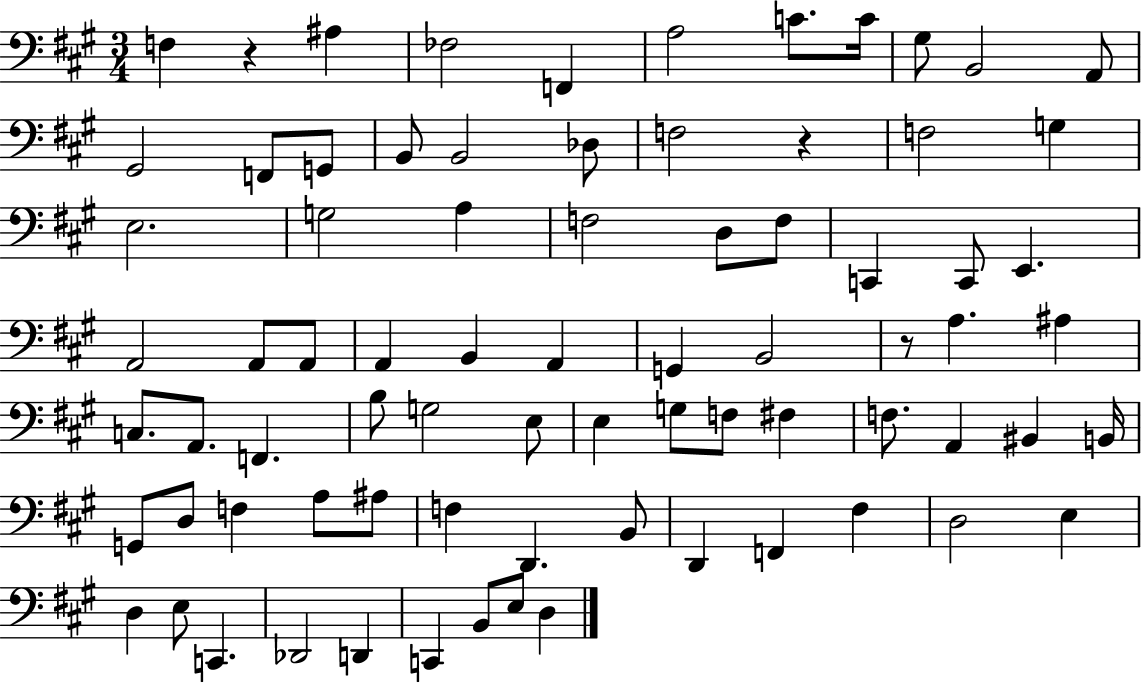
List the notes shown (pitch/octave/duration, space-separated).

F3/q R/q A#3/q Fb3/h F2/q A3/h C4/e. C4/s G#3/e B2/h A2/e G#2/h F2/e G2/e B2/e B2/h Db3/e F3/h R/q F3/h G3/q E3/h. G3/h A3/q F3/h D3/e F3/e C2/q C2/e E2/q. A2/h A2/e A2/e A2/q B2/q A2/q G2/q B2/h R/e A3/q. A#3/q C3/e. A2/e. F2/q. B3/e G3/h E3/e E3/q G3/e F3/e F#3/q F3/e. A2/q B#2/q B2/s G2/e D3/e F3/q A3/e A#3/e F3/q D2/q. B2/e D2/q F2/q F#3/q D3/h E3/q D3/q E3/e C2/q. Db2/h D2/q C2/q B2/e E3/e D3/q